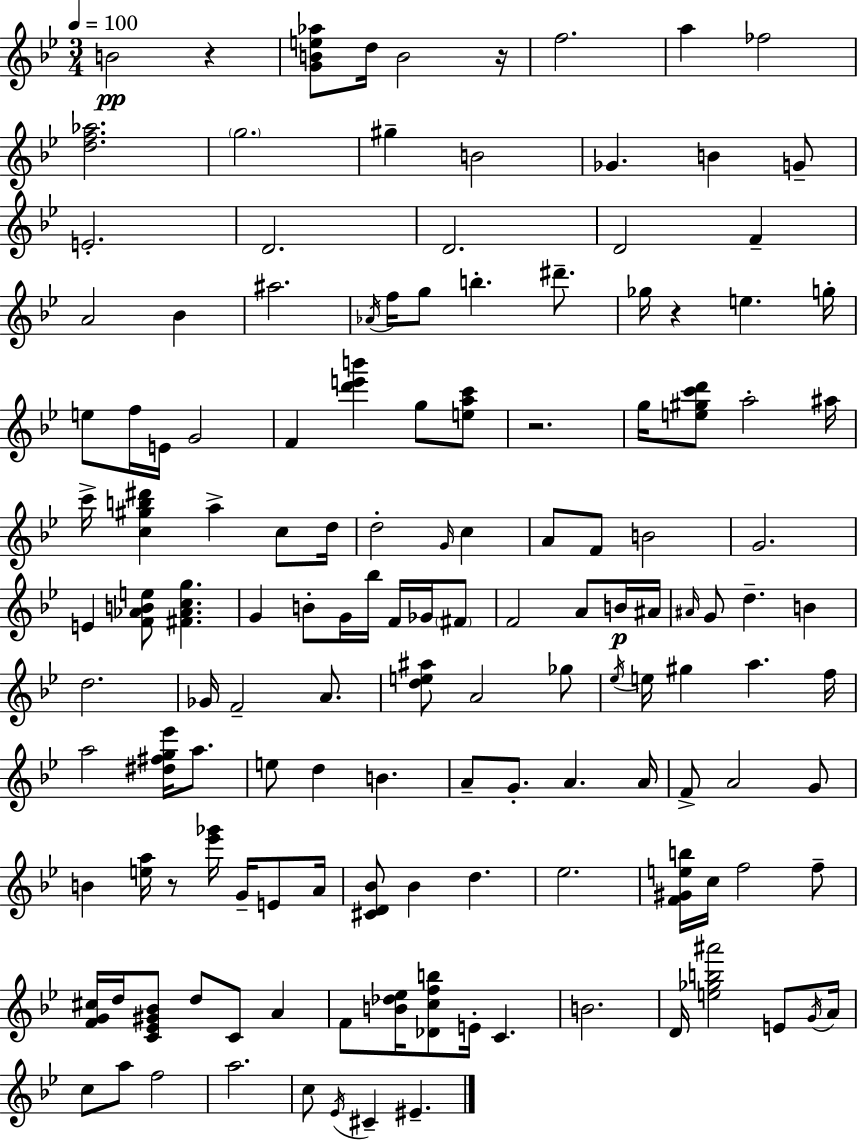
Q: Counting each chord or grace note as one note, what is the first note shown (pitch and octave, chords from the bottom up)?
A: B4